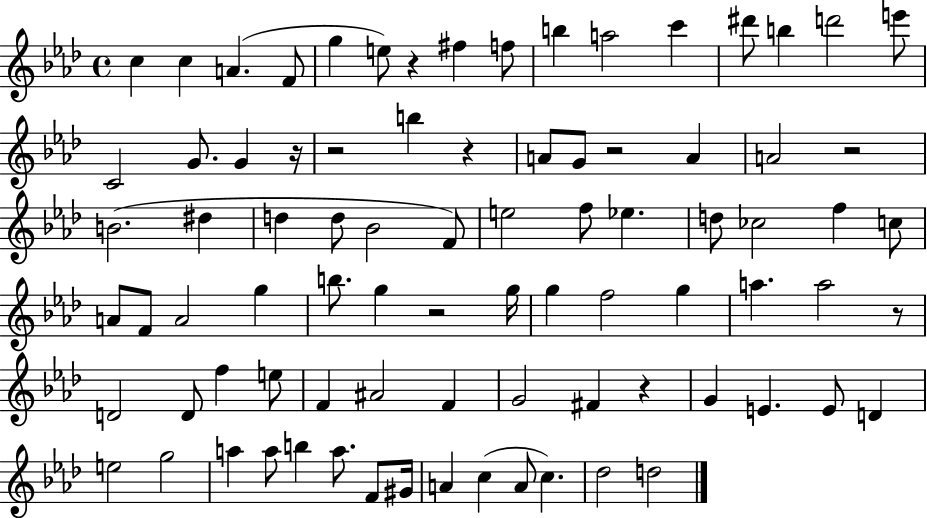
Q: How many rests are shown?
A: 9